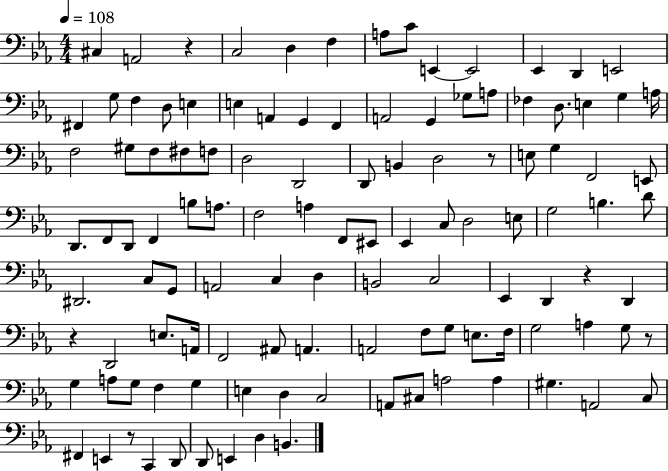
{
  \clef bass
  \numericTimeSignature
  \time 4/4
  \key ees \major
  \tempo 4 = 108
  cis4 a,2 r4 | c2 d4 f4 | a8 c'8 e,4~ e,2 | ees,4 d,4 e,2 | \break fis,4 g8 f4 d8 e4 | e4 a,4 g,4 f,4 | a,2 g,4 ges8 a8 | fes4 d8. e4 g4 a16 | \break f2 gis8 f8 fis8 f8 | d2 d,2 | d,8 b,4 d2 r8 | e8 g4 f,2 e,8 | \break d,8. f,8 d,8 f,4 b8 a8. | f2 a4 f,8 eis,8 | ees,4 c8 d2 e8 | g2 b4. d'8 | \break dis,2. c8 g,8 | a,2 c4 d4 | b,2 c2 | ees,4 d,4 r4 d,4 | \break r4 d,2 e8. a,16 | f,2 ais,8 a,4. | a,2 f8 g8 e8. f16 | g2 a4 g8 r8 | \break g4 a8 g8 f4 g4 | e4 d4 c2 | a,8 cis8 a2 a4 | gis4. a,2 c8 | \break fis,4 e,4 r8 c,4 d,8 | d,8 e,4 d4 b,4. | \bar "|."
}